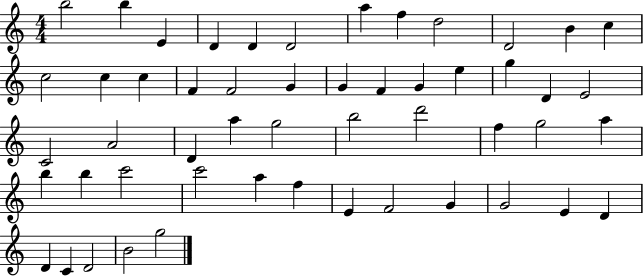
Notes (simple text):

B5/h B5/q E4/q D4/q D4/q D4/h A5/q F5/q D5/h D4/h B4/q C5/q C5/h C5/q C5/q F4/q F4/h G4/q G4/q F4/q G4/q E5/q G5/q D4/q E4/h C4/h A4/h D4/q A5/q G5/h B5/h D6/h F5/q G5/h A5/q B5/q B5/q C6/h C6/h A5/q F5/q E4/q F4/h G4/q G4/h E4/q D4/q D4/q C4/q D4/h B4/h G5/h